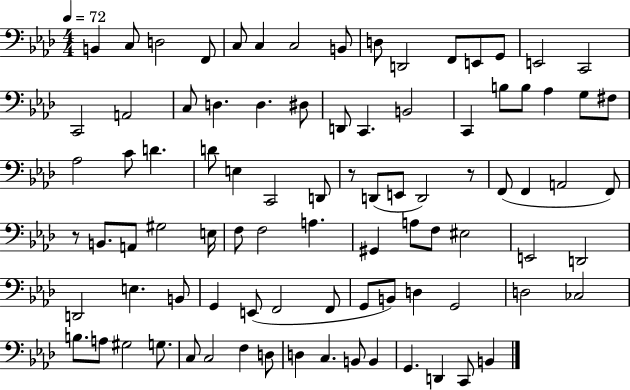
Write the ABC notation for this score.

X:1
T:
M:4/4
L:1/8
Q:1/4=72
K:Ab clef=bass
=B,,2 C, =D,4 F,, | C, C,2 C,4 =B,, | =D, =D,,4 F,, =E,, G,, | =E,,4 C,,4 |
C,,4 =A,,4 | C, =D,3 =D,3 ^D, | =D,, C,,3 =B,,4 | C,,2 =B, =B, A,2 G, ^F, |
A,4 C =D3 | =D =E,2 C,,4 =D,, | z (=D,, =E,, =D,,4) z | (F,, F,,2 =A,,4 F,,) |
z =B,,3/2 =A,, ^G,4 =E,/2 | F, F,4 =A,3 | ^G,,2 =A, F, ^E,4 | =E,,4 =D,,4 |
=D,,4 =E,3 =B,, | G,,2 (=E,, F,,4 F,, | G,, =B,,) =D,2 G,,4 | =D,4 _C,4 |
=B,3/2 =A, ^G,4 =G,3/2 | C, C,4 F,2 =D, | =D,2 C,3 =B,, =B,,2 | G,,3 =D,,2 C,, =B,,2 |]